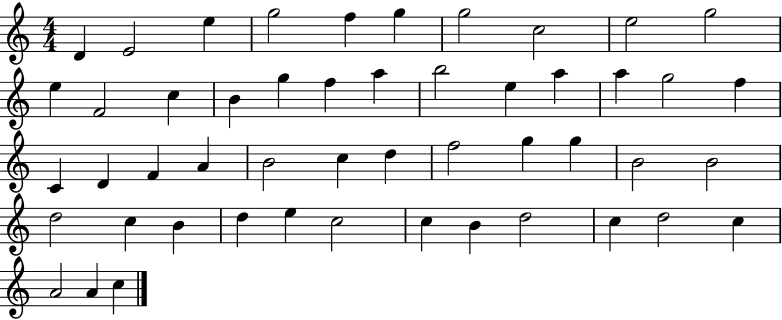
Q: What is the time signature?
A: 4/4